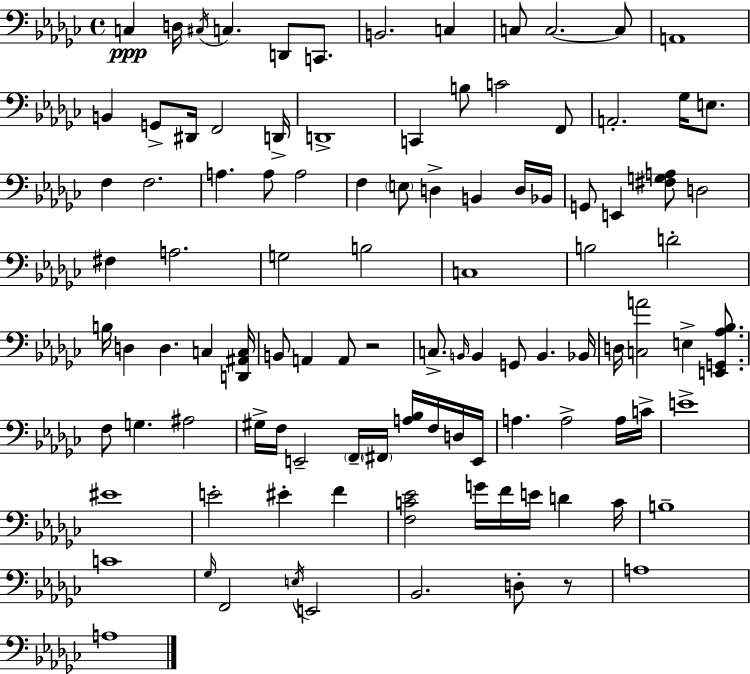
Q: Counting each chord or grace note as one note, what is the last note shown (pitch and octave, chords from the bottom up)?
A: A3